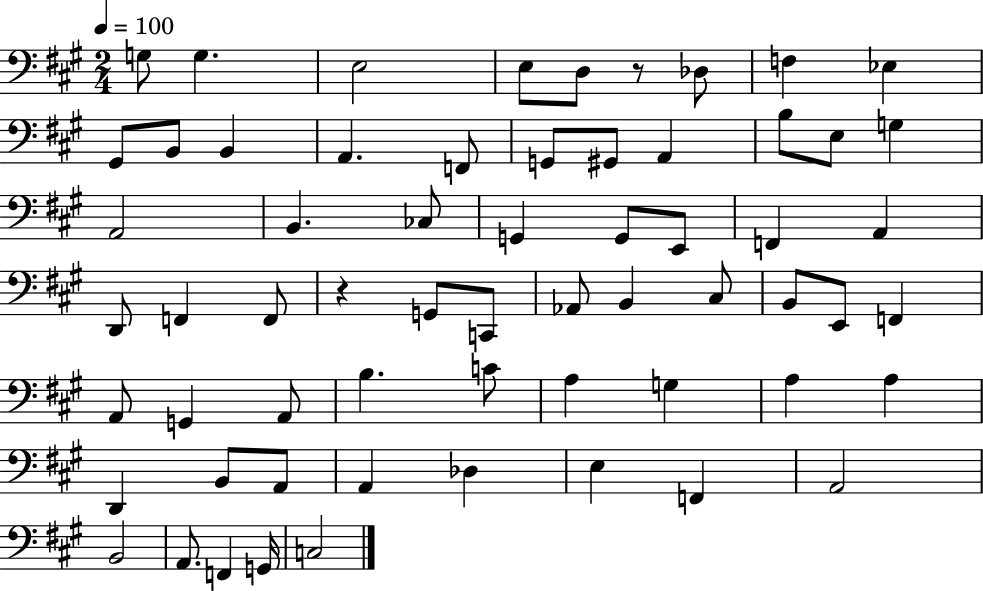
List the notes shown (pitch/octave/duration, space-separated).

G3/e G3/q. E3/h E3/e D3/e R/e Db3/e F3/q Eb3/q G#2/e B2/e B2/q A2/q. F2/e G2/e G#2/e A2/q B3/e E3/e G3/q A2/h B2/q. Cb3/e G2/q G2/e E2/e F2/q A2/q D2/e F2/q F2/e R/q G2/e C2/e Ab2/e B2/q C#3/e B2/e E2/e F2/q A2/e G2/q A2/e B3/q. C4/e A3/q G3/q A3/q A3/q D2/q B2/e A2/e A2/q Db3/q E3/q F2/q A2/h B2/h A2/e. F2/q G2/s C3/h